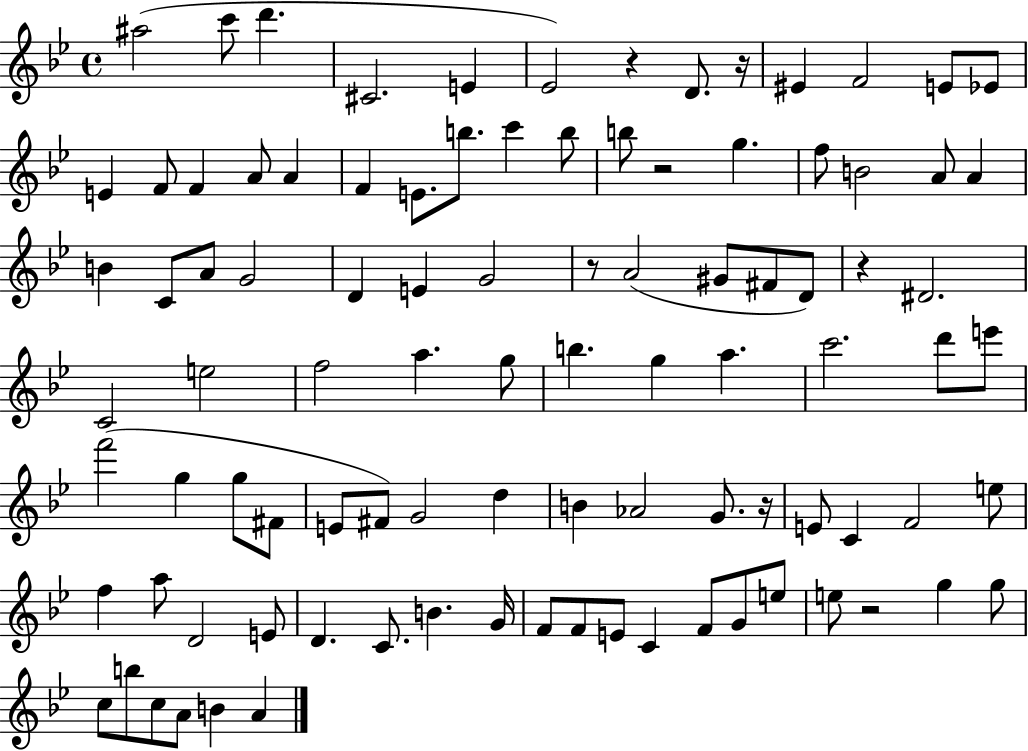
X:1
T:
M:C
L:1/8
K:Bb
(^a4 c' d'3 | ^C6 =E2 | E4) z2 D3/2 z/2 | ^E2 F4 =E _E |
=E2 F F2 A A2 | F2 =E3/2 =b3/2 c'2 =b | =b z4 g3 | f =B4 A A2 |
=B2 C A G4 | D2 =E2 G4 | z (A4 ^G ^F D) | z2 ^D6 |
C4 =e4 | f4 a3 g | =b3 g2 a3 | c'6 d' =e' |
(f'4 g2 g ^F | =E ^F) G4 d2 | =B2 _A4 G3/2 z/2 | =E C2 F4 =e |
f2 a D4 =E | D3 C3/2 =B3 G/2 | F F =E C2 F G =e | =e z4 g2 g |
c =b c A =B2 A2 |]